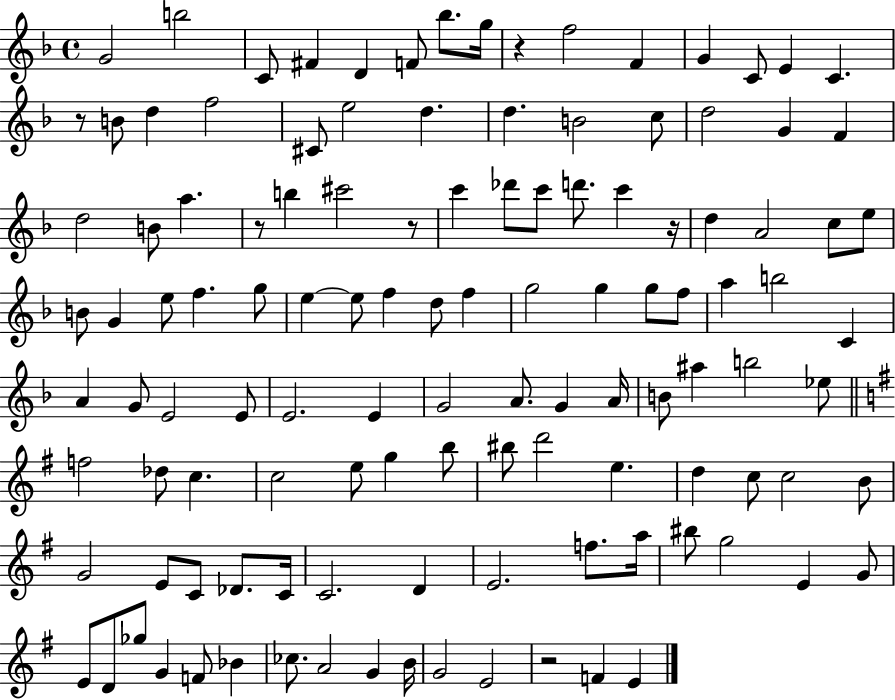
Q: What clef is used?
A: treble